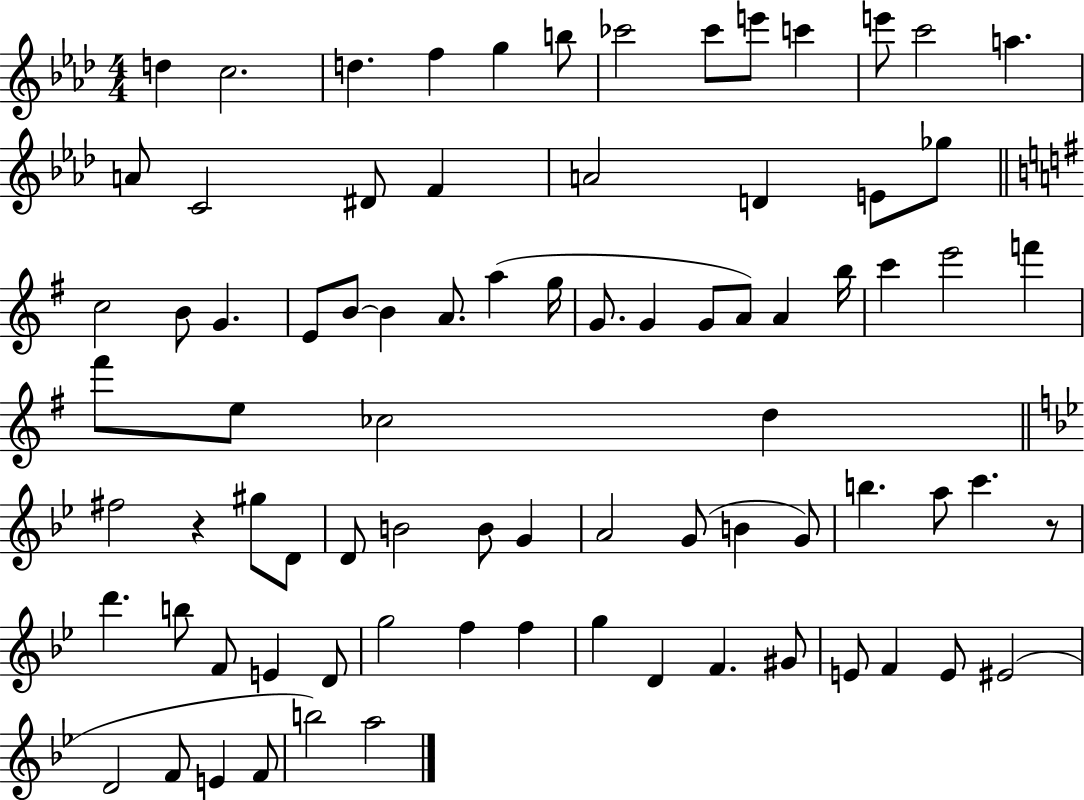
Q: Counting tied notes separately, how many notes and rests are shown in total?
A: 81